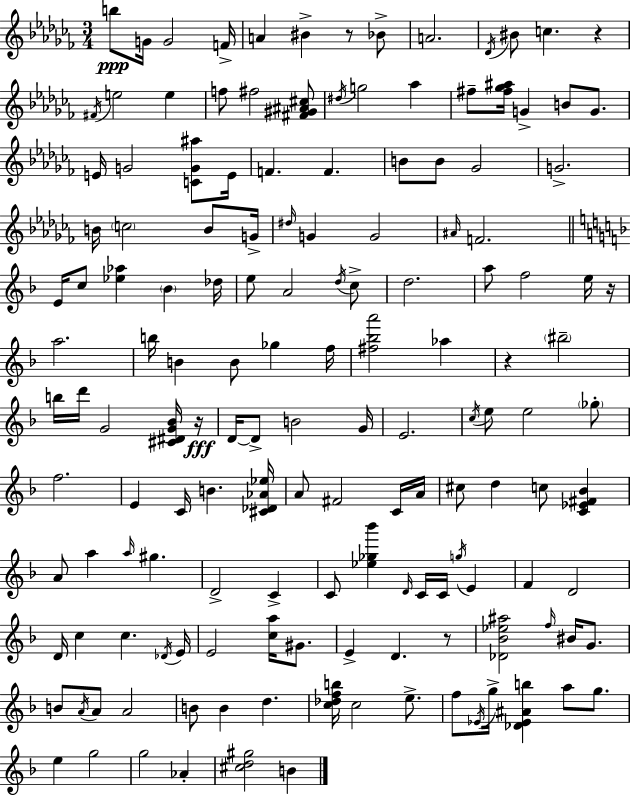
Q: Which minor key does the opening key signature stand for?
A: Ab minor